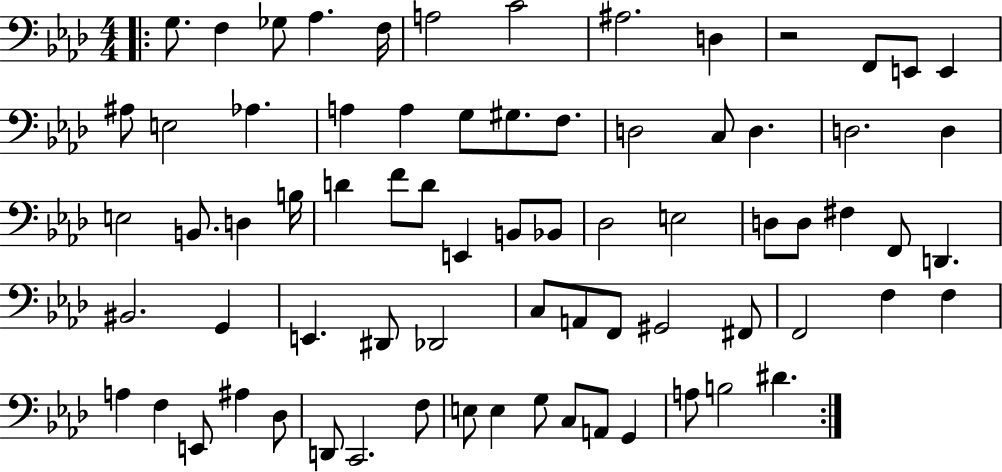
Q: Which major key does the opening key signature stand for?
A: Ab major